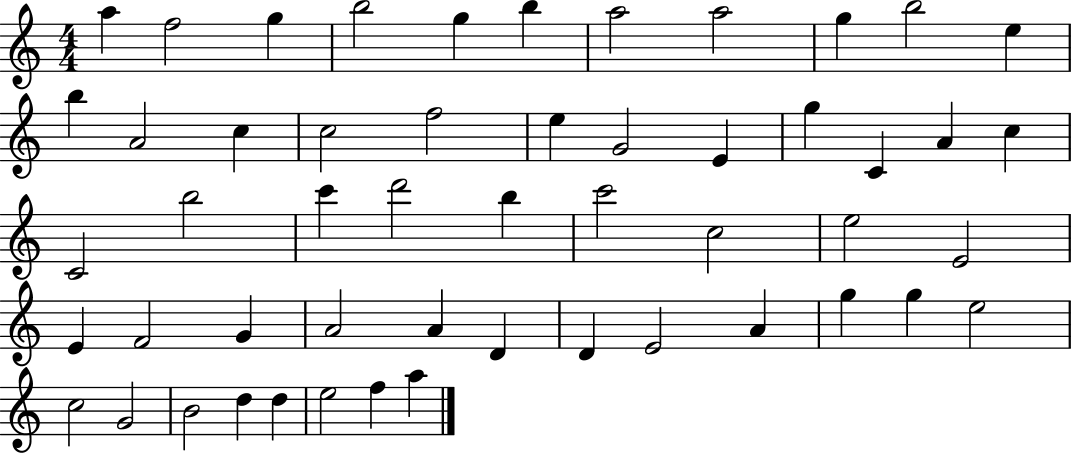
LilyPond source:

{
  \clef treble
  \numericTimeSignature
  \time 4/4
  \key c \major
  a''4 f''2 g''4 | b''2 g''4 b''4 | a''2 a''2 | g''4 b''2 e''4 | \break b''4 a'2 c''4 | c''2 f''2 | e''4 g'2 e'4 | g''4 c'4 a'4 c''4 | \break c'2 b''2 | c'''4 d'''2 b''4 | c'''2 c''2 | e''2 e'2 | \break e'4 f'2 g'4 | a'2 a'4 d'4 | d'4 e'2 a'4 | g''4 g''4 e''2 | \break c''2 g'2 | b'2 d''4 d''4 | e''2 f''4 a''4 | \bar "|."
}